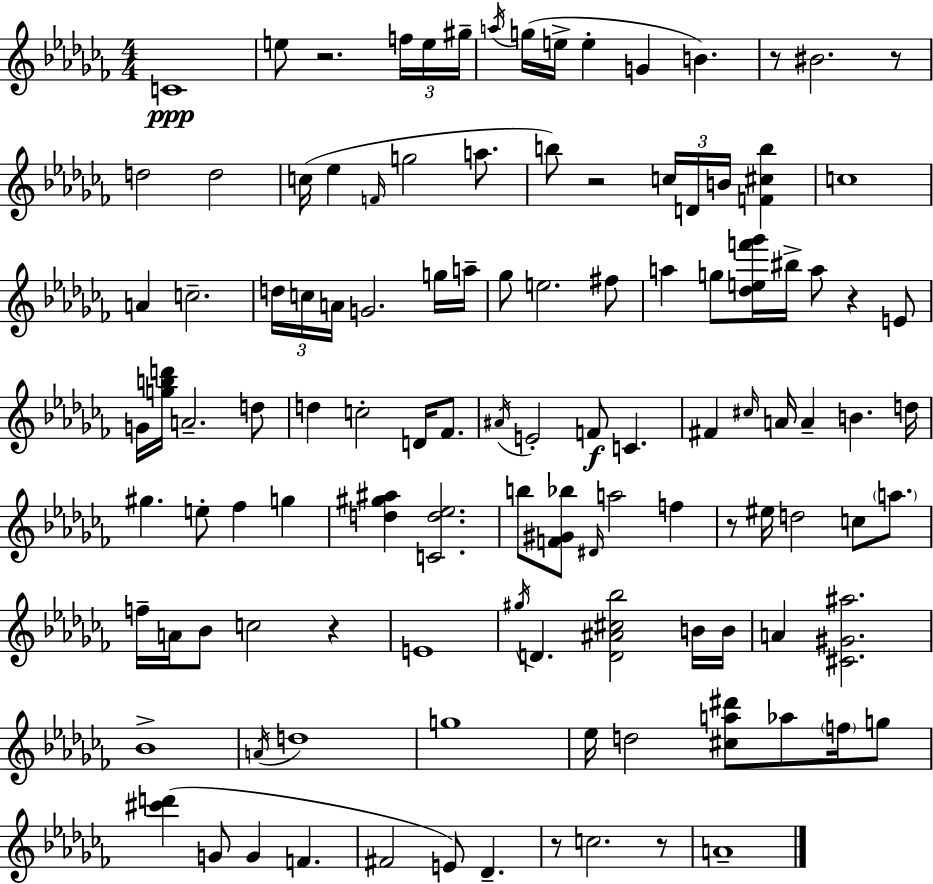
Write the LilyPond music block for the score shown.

{
  \clef treble
  \numericTimeSignature
  \time 4/4
  \key aes \minor
  c'1\ppp | e''8 r2. \tuplet 3/2 { f''16 e''16 gis''16-- } | \acciaccatura { a''16 }( g''16 e''16-> e''4-. g'4 b'4.) | r8 bis'2. r8 | \break d''2 d''2 | c''16( ees''4 \grace { f'16 } g''2 a''8. | b''8) r2 \tuplet 3/2 { c''16 d'16 b'16 } <f' cis'' b''>4 | c''1 | \break a'4 c''2.-- | \tuplet 3/2 { d''16 c''16 a'16 } g'2. g''16 a''16-- | ges''8 e''2. fis''8 | a''4 g''8 <des'' e'' f''' ges'''>16 bis''16-> a''8 r4 e'8 | \break g'16 <g'' b'' d'''>16 a'2.-- d''8 | d''4 c''2-. d'16 fes'8. | \acciaccatura { ais'16 } e'2-. f'8\f c'4. | fis'4 \grace { cis''16 } a'16 a'4-- b'4. d''16 | \break gis''4. e''8-. fes''4 g''4 | <d'' gis'' ais''>4 <c' d'' ees''>2. | b''8 <f' gis' bes''>8 \grace { dis'16 } a''2 f''4 | r8 eis''16 d''2 c''8 \parenthesize a''8. | \break f''16-- a'16 bes'8 c''2 r4 | e'1 | \acciaccatura { gis''16 } d'4. <d' ais' cis'' bes''>2 b'16 b'16 | a'4 <cis' gis' ais''>2. | \break bes'1-> | \acciaccatura { a'16 } d''1 | g''1 | ees''16 d''2 <cis'' a'' dis'''>8 aes''8 \parenthesize f''16 g''8 | \break <cis''' d'''>4( g'8 g'4 f'4. | fis'2 e'8) des'4.-- | r8 c''2. r8 | a'1-- | \break \bar "|."
}